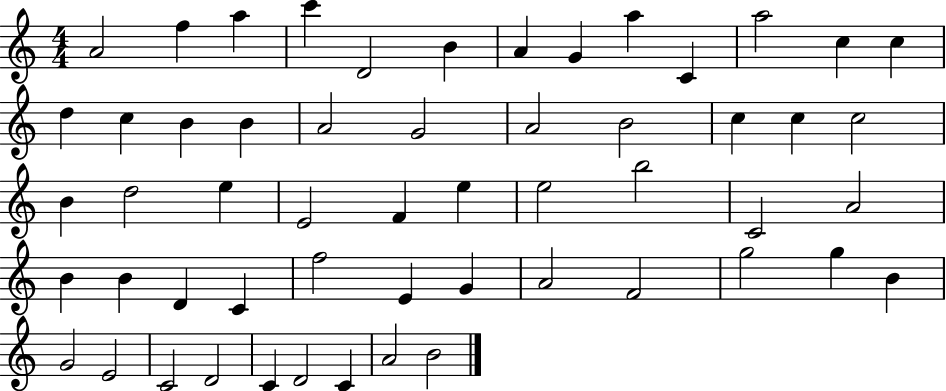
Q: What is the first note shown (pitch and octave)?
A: A4